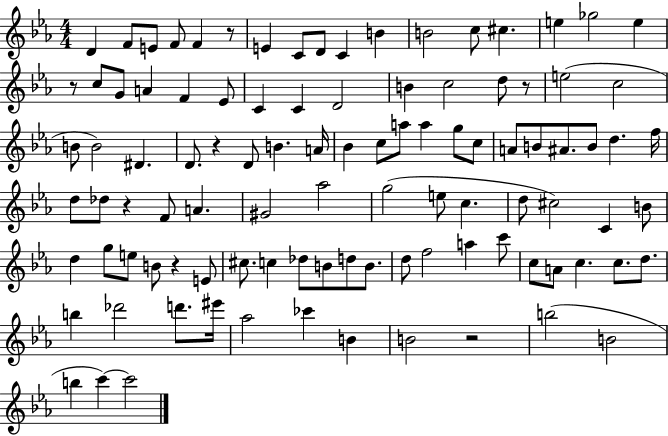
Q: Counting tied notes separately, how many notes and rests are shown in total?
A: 101